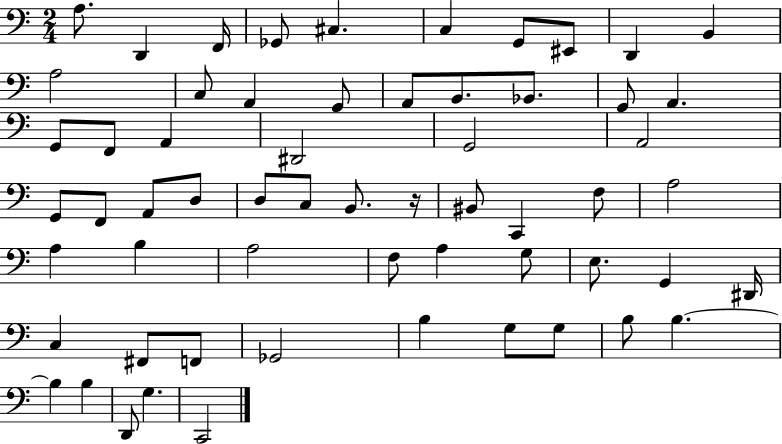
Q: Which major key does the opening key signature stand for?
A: C major